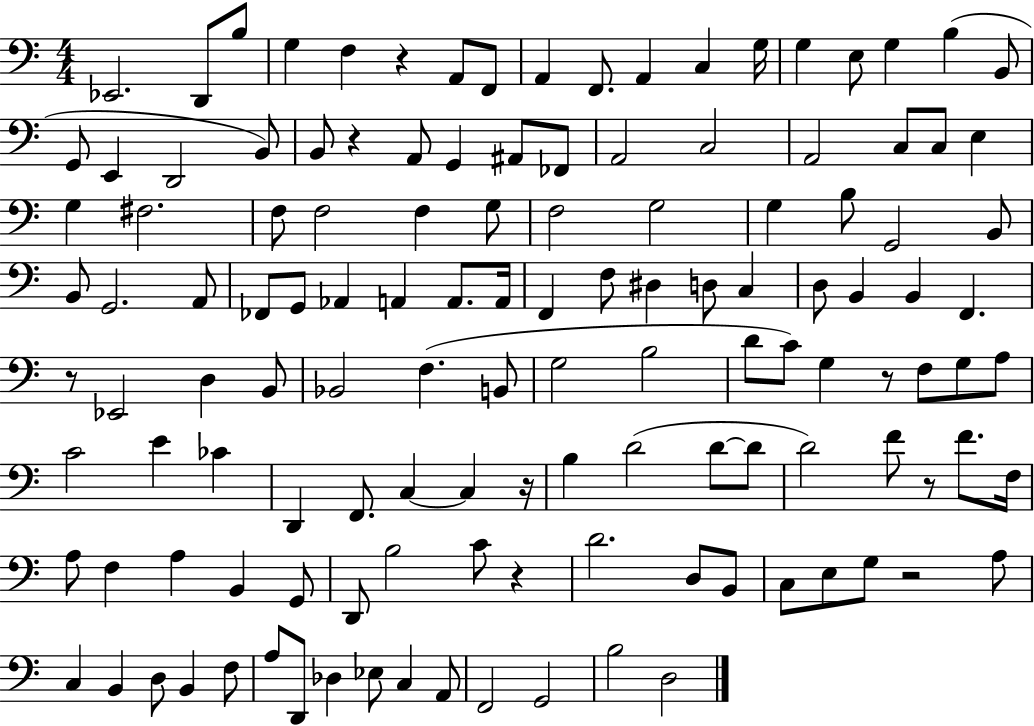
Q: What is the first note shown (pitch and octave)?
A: Eb2